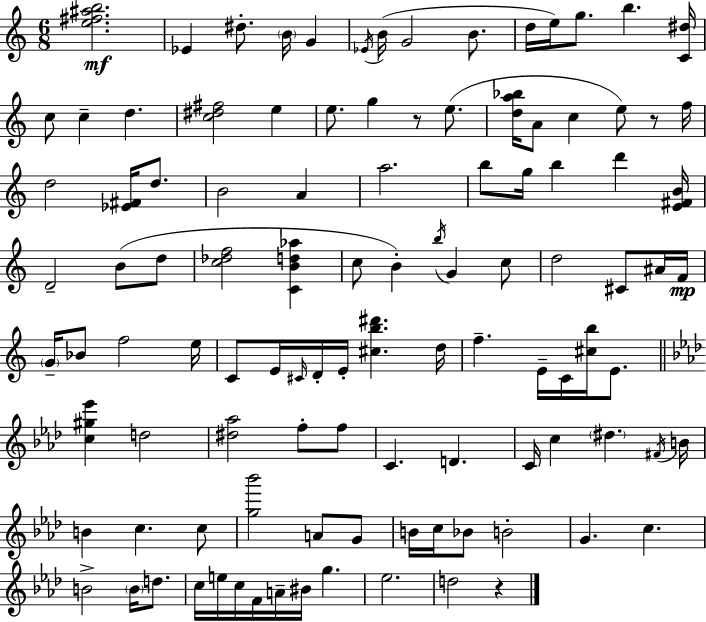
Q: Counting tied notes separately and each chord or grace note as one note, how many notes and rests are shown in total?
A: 107